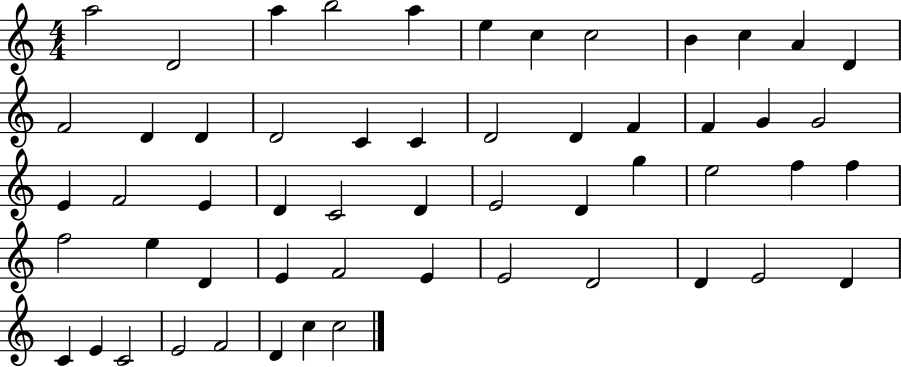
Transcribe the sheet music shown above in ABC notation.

X:1
T:
M:4/4
L:1/8
K:C
a4 D4 | a2 b4 a2 | e2 c2 c4 | B2 c2 A2 D2 |
F4 D2 D2 | D4 C2 C2 | D4 D2 F2 | F2 G2 G4 |
E2 F4 E2 | D2 C4 D2 | E4 D2 g2 | e4 f2 f2 |
f4 e2 D2 | E2 F4 E2 | E4 D4 | D2 E4 D2 |
C2 E2 C4 | E4 F4 | D2 c2 c4 |]